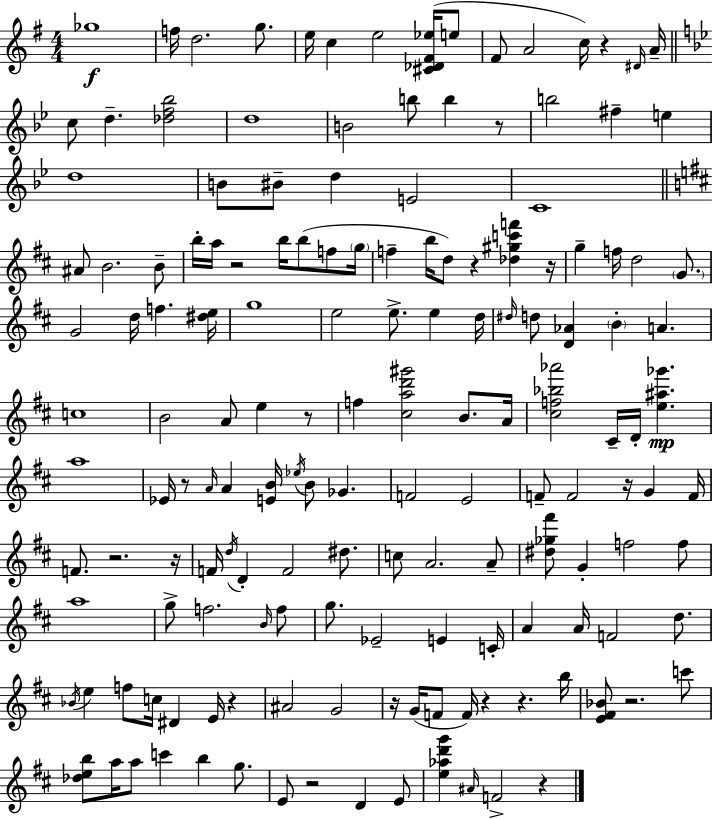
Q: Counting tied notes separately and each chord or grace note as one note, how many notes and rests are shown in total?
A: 156